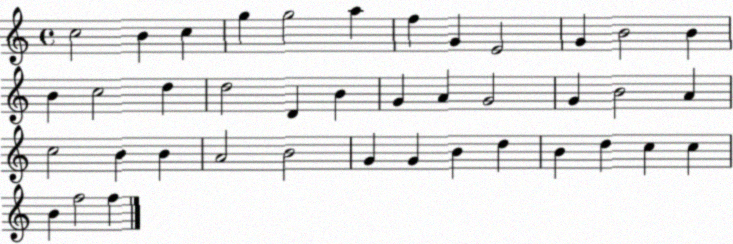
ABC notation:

X:1
T:
M:C
L:1/8
K:C
c4 B2 c2 | g2 g4 a2 | f2 G2 E4 | G2 B4 B2 |
B2 c4 d2 | d4 D2 B2 | G2 A2 G4 | G2 B4 A2 |
c4 B2 B2 | A4 B4 | G2 G2 B2 d2 | B2 d2 c2 c2 |
B2 f4 f2 |]